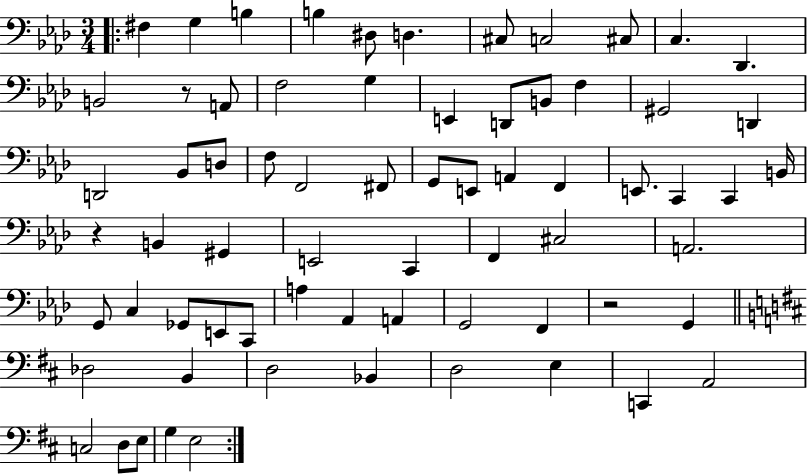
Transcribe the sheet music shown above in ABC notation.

X:1
T:
M:3/4
L:1/8
K:Ab clef=bass
|: ^F,2 G,2 =B,2 | =B,2 ^D, =D,3 | ^C, =C,4 ^C, | C,3 D,,3 |
=B,,4 z =A,, | F,4 G,2 | =E,,2 =D,, =B,, F,2 | ^G,,4 =D,,2 |
=D,,4 B,, =D, | F, F,,4 ^F,, | G,, =E,, =A,,2 F,,2 | =E,,3/2 C,,2 C,,2 =B,,/2 |
z2 =B,,2 ^G,,2 | =E,,4 C,,2 | F,,2 ^C,4 | =A,,6 |
G,, C,2 _G,, =E,, C,, | =A,2 _A,,2 =A,,2 | G,,4 F,,2 | z4 G,,2 ||
K:D clef=bass
_D,4 B,,2 | D,4 _B,,2 | D,4 E,2 | =C,,2 A,,4 |
=C,4 D, E, | G,2 E,4 :|